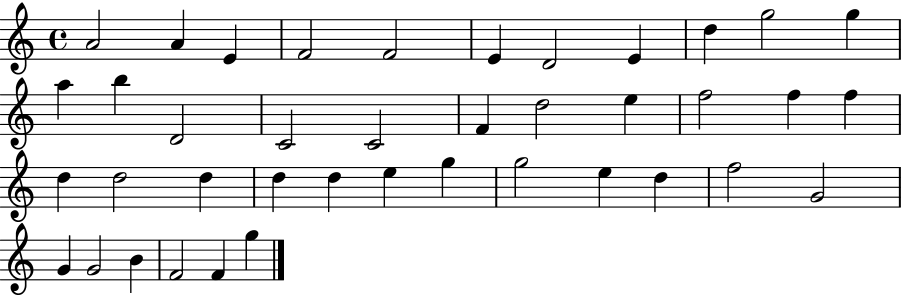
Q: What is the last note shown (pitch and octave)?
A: G5